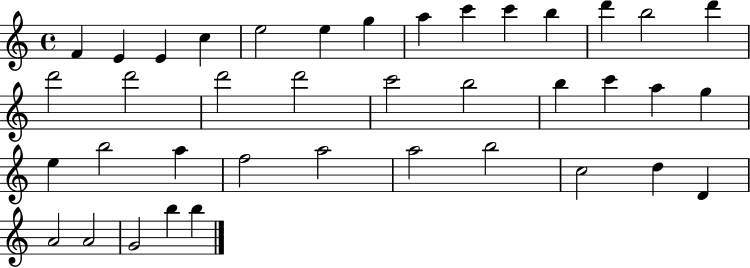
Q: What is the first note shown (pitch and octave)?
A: F4